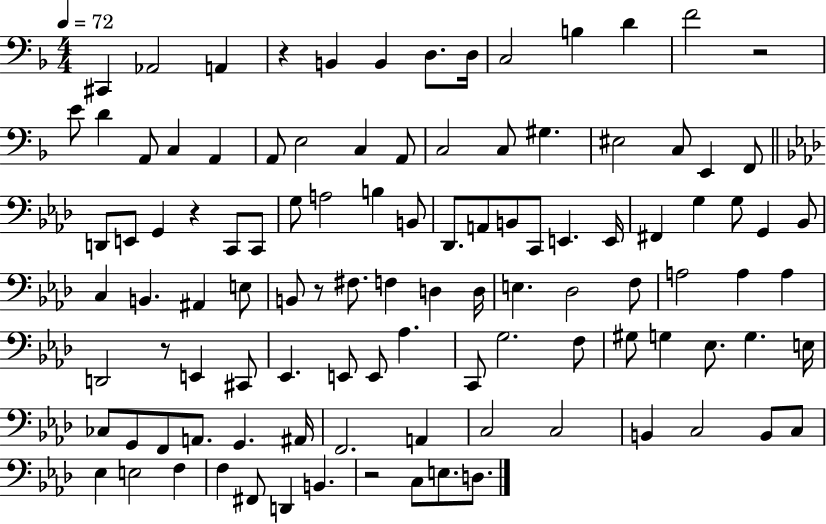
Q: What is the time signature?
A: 4/4